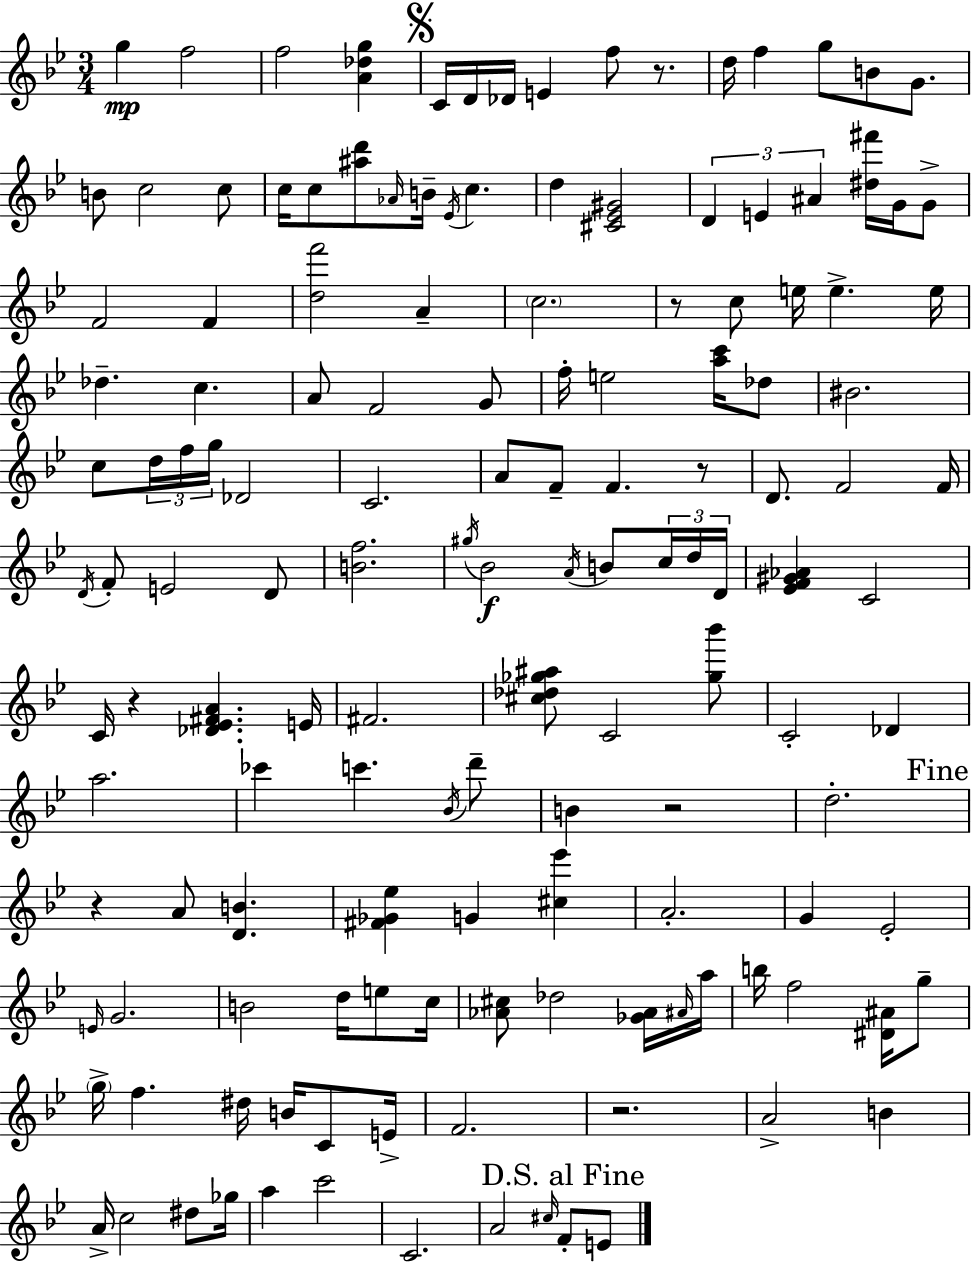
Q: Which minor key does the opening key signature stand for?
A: G minor